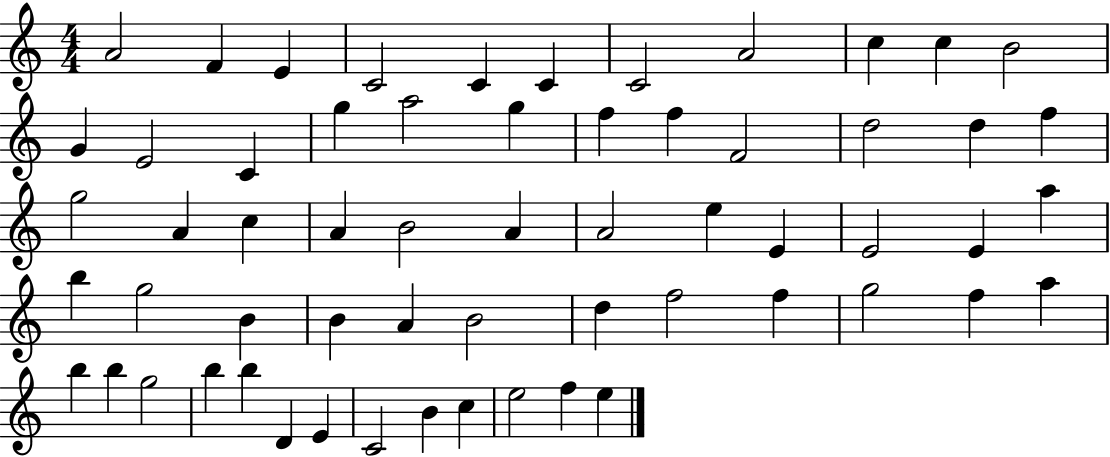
X:1
T:
M:4/4
L:1/8
K:C
A4 F2 E2 | C4 C2 C2 | C4 A4 | c2 c2 B4 |
G2 E4 C2 | g2 a4 g2 | f2 f2 F4 | d4 d2 f2 |
g4 A2 c2 | A2 B4 A2 | A4 e2 E2 | E4 E2 a2 |
b2 g4 B2 | B2 A2 B4 | d2 f4 f2 | g4 f2 a2 |
b2 b2 g4 | b2 b2 D2 E2 | C4 B2 c2 | e4 f2 e2 |]